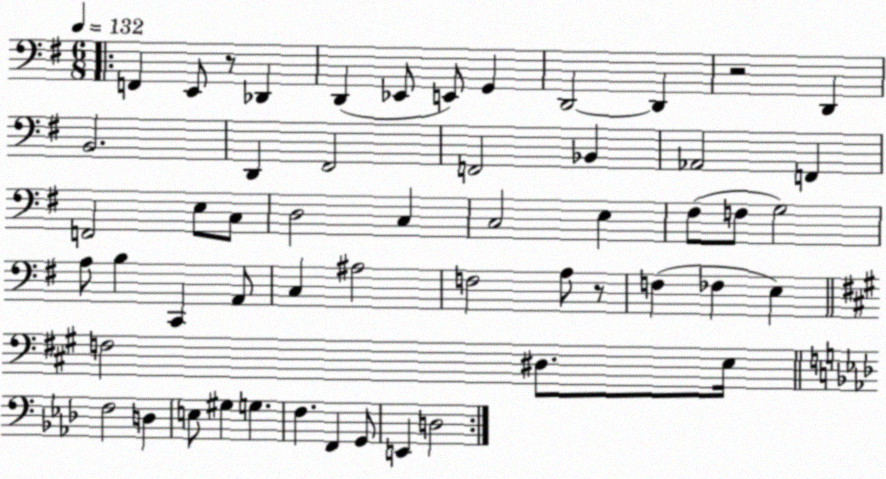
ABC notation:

X:1
T:
M:6/8
L:1/8
Q:1/4=132
K:G clef=bass
|: =F,,2 E,, z _D,,2 | (D,,2 _E,, =E,,) G,,2 | D,,4- D,,2 | z4 D,,2 |
B,,6 | D,,2 F,,4 | =F,,4 _B,,2 | _A,,4 =F,,2 |
=F,,4 E, C, | D,4 C,2 | C,4 E,2 | (F, =F, G,4) |
A, B,2 C,,2 A,, | C,2 ^A,4 | =F,4 A, z | (=F,2 _F,2 E,2) ||
K:A clef=bass
=F,4 ^D,3/2 E,/2 ||
K:Ab clef=bass
F,4 =D,2 | =E, ^G,2 =G,3 | F,3 F,,2 G,, | =E,,2 =D,4 :|